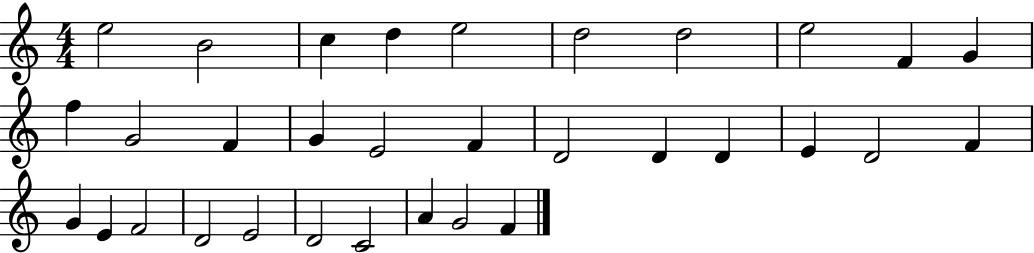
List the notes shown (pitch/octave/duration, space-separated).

E5/h B4/h C5/q D5/q E5/h D5/h D5/h E5/h F4/q G4/q F5/q G4/h F4/q G4/q E4/h F4/q D4/h D4/q D4/q E4/q D4/h F4/q G4/q E4/q F4/h D4/h E4/h D4/h C4/h A4/q G4/h F4/q